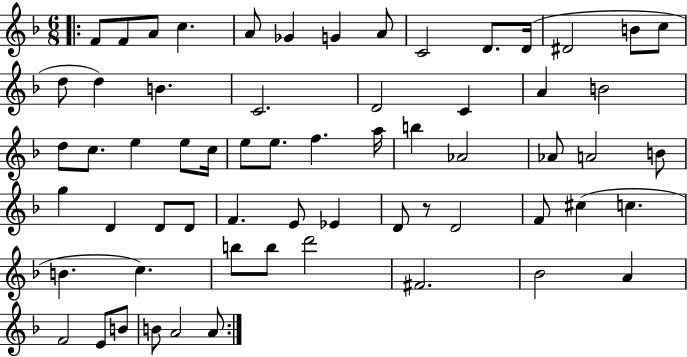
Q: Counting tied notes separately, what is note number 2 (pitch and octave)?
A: F4